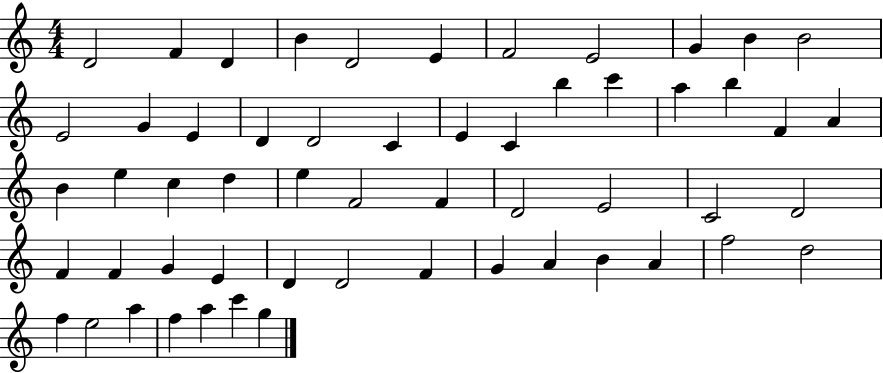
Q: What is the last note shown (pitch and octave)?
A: G5